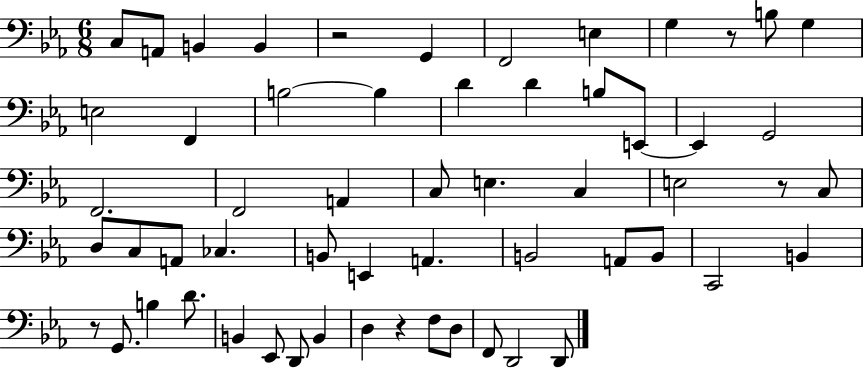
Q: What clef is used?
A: bass